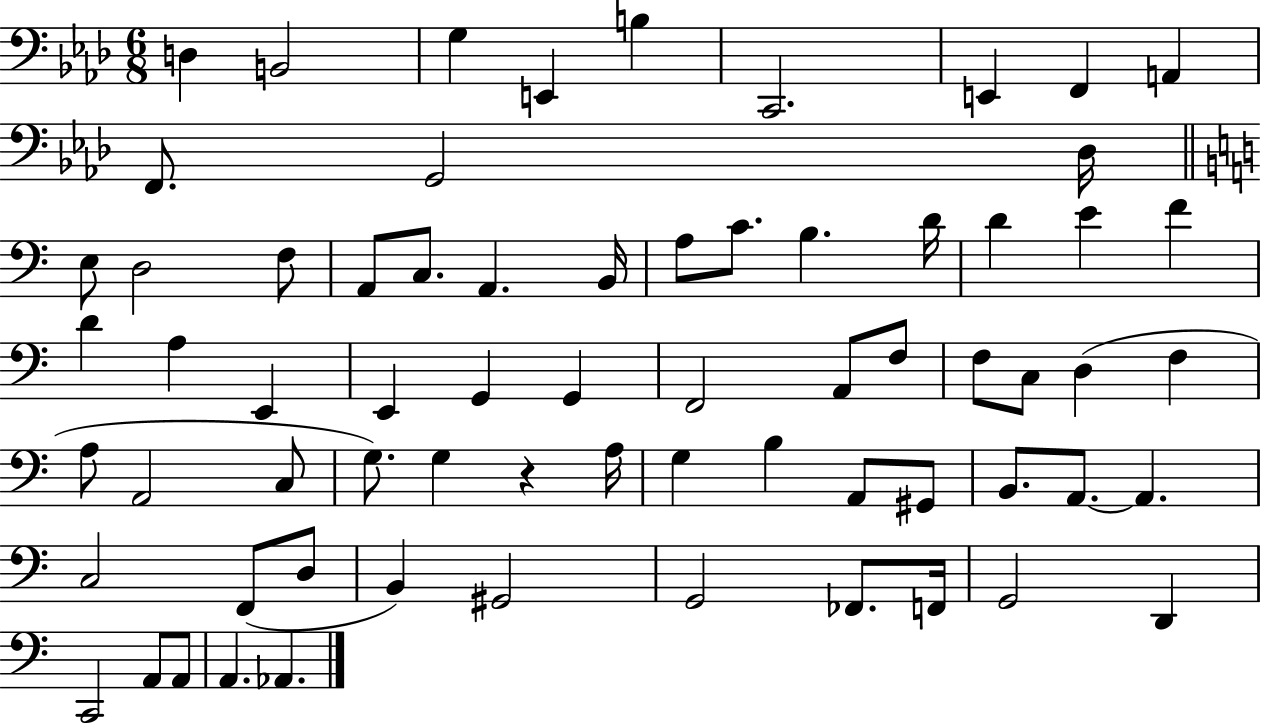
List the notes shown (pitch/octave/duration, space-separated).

D3/q B2/h G3/q E2/q B3/q C2/h. E2/q F2/q A2/q F2/e. G2/h Db3/s E3/e D3/h F3/e A2/e C3/e. A2/q. B2/s A3/e C4/e. B3/q. D4/s D4/q E4/q F4/q D4/q A3/q E2/q E2/q G2/q G2/q F2/h A2/e F3/e F3/e C3/e D3/q F3/q A3/e A2/h C3/e G3/e. G3/q R/q A3/s G3/q B3/q A2/e G#2/e B2/e. A2/e. A2/q. C3/h F2/e D3/e B2/q G#2/h G2/h Fb2/e. F2/s G2/h D2/q C2/h A2/e A2/e A2/q. Ab2/q.